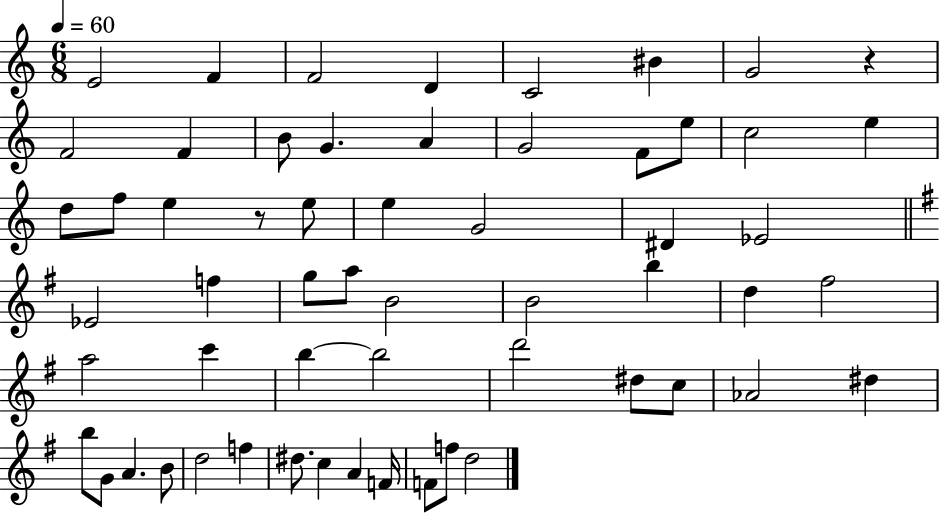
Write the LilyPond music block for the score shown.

{
  \clef treble
  \numericTimeSignature
  \time 6/8
  \key c \major
  \tempo 4 = 60
  e'2 f'4 | f'2 d'4 | c'2 bis'4 | g'2 r4 | \break f'2 f'4 | b'8 g'4. a'4 | g'2 f'8 e''8 | c''2 e''4 | \break d''8 f''8 e''4 r8 e''8 | e''4 g'2 | dis'4 ees'2 | \bar "||" \break \key g \major ees'2 f''4 | g''8 a''8 b'2 | b'2 b''4 | d''4 fis''2 | \break a''2 c'''4 | b''4~ b''2 | d'''2 dis''8 c''8 | aes'2 dis''4 | \break b''8 g'8 a'4. b'8 | d''2 f''4 | dis''8. c''4 a'4 f'16 | f'8 f''8 d''2 | \break \bar "|."
}